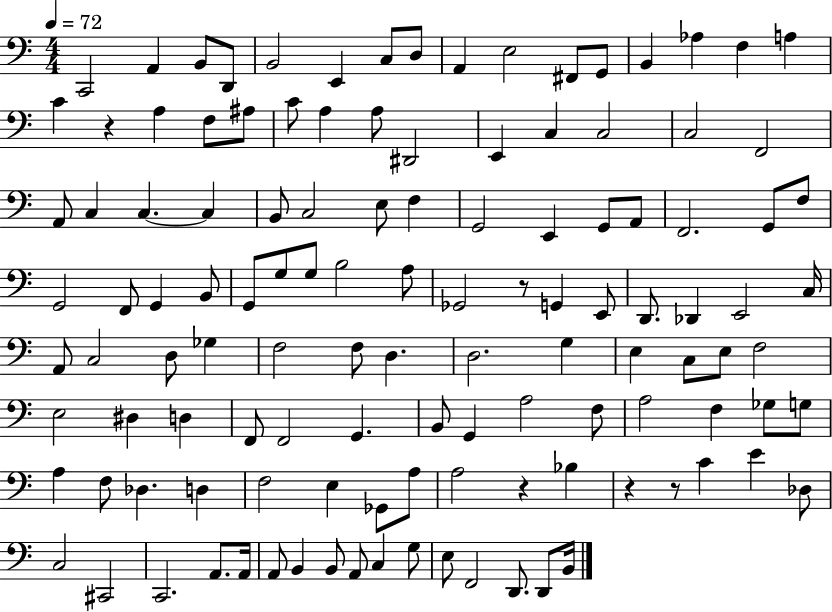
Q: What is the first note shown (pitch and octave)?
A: C2